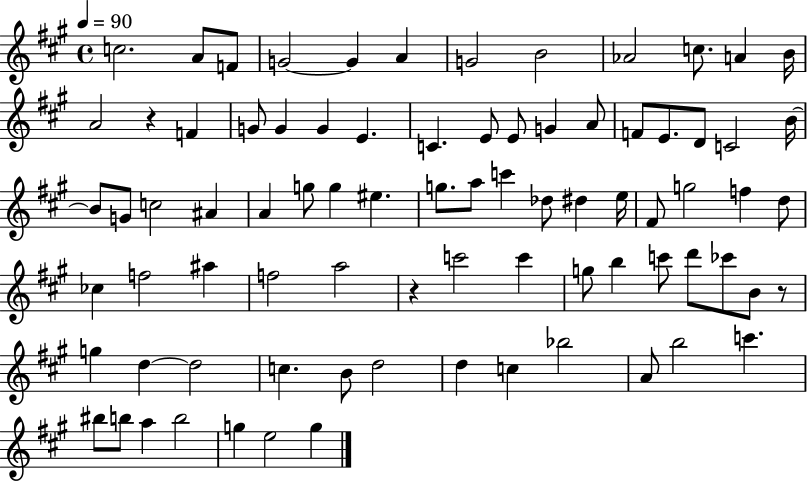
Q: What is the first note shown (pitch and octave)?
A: C5